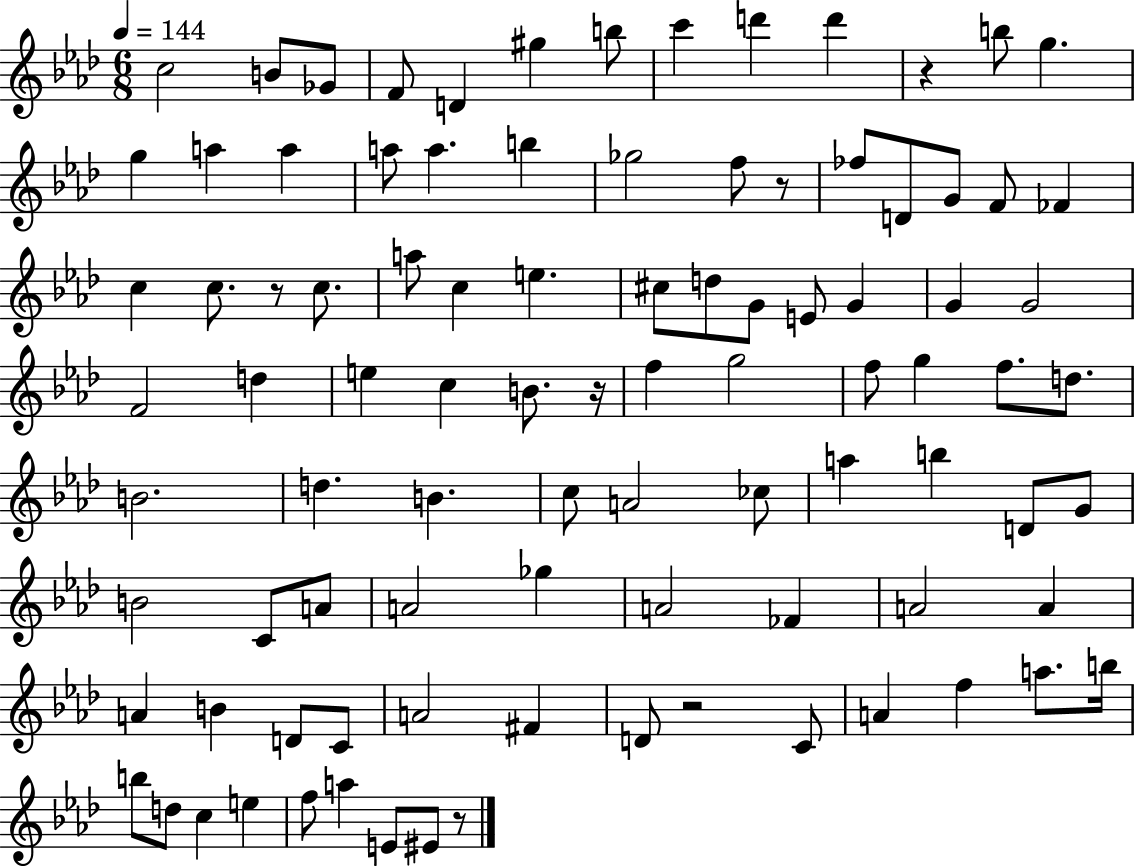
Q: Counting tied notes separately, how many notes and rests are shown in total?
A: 94